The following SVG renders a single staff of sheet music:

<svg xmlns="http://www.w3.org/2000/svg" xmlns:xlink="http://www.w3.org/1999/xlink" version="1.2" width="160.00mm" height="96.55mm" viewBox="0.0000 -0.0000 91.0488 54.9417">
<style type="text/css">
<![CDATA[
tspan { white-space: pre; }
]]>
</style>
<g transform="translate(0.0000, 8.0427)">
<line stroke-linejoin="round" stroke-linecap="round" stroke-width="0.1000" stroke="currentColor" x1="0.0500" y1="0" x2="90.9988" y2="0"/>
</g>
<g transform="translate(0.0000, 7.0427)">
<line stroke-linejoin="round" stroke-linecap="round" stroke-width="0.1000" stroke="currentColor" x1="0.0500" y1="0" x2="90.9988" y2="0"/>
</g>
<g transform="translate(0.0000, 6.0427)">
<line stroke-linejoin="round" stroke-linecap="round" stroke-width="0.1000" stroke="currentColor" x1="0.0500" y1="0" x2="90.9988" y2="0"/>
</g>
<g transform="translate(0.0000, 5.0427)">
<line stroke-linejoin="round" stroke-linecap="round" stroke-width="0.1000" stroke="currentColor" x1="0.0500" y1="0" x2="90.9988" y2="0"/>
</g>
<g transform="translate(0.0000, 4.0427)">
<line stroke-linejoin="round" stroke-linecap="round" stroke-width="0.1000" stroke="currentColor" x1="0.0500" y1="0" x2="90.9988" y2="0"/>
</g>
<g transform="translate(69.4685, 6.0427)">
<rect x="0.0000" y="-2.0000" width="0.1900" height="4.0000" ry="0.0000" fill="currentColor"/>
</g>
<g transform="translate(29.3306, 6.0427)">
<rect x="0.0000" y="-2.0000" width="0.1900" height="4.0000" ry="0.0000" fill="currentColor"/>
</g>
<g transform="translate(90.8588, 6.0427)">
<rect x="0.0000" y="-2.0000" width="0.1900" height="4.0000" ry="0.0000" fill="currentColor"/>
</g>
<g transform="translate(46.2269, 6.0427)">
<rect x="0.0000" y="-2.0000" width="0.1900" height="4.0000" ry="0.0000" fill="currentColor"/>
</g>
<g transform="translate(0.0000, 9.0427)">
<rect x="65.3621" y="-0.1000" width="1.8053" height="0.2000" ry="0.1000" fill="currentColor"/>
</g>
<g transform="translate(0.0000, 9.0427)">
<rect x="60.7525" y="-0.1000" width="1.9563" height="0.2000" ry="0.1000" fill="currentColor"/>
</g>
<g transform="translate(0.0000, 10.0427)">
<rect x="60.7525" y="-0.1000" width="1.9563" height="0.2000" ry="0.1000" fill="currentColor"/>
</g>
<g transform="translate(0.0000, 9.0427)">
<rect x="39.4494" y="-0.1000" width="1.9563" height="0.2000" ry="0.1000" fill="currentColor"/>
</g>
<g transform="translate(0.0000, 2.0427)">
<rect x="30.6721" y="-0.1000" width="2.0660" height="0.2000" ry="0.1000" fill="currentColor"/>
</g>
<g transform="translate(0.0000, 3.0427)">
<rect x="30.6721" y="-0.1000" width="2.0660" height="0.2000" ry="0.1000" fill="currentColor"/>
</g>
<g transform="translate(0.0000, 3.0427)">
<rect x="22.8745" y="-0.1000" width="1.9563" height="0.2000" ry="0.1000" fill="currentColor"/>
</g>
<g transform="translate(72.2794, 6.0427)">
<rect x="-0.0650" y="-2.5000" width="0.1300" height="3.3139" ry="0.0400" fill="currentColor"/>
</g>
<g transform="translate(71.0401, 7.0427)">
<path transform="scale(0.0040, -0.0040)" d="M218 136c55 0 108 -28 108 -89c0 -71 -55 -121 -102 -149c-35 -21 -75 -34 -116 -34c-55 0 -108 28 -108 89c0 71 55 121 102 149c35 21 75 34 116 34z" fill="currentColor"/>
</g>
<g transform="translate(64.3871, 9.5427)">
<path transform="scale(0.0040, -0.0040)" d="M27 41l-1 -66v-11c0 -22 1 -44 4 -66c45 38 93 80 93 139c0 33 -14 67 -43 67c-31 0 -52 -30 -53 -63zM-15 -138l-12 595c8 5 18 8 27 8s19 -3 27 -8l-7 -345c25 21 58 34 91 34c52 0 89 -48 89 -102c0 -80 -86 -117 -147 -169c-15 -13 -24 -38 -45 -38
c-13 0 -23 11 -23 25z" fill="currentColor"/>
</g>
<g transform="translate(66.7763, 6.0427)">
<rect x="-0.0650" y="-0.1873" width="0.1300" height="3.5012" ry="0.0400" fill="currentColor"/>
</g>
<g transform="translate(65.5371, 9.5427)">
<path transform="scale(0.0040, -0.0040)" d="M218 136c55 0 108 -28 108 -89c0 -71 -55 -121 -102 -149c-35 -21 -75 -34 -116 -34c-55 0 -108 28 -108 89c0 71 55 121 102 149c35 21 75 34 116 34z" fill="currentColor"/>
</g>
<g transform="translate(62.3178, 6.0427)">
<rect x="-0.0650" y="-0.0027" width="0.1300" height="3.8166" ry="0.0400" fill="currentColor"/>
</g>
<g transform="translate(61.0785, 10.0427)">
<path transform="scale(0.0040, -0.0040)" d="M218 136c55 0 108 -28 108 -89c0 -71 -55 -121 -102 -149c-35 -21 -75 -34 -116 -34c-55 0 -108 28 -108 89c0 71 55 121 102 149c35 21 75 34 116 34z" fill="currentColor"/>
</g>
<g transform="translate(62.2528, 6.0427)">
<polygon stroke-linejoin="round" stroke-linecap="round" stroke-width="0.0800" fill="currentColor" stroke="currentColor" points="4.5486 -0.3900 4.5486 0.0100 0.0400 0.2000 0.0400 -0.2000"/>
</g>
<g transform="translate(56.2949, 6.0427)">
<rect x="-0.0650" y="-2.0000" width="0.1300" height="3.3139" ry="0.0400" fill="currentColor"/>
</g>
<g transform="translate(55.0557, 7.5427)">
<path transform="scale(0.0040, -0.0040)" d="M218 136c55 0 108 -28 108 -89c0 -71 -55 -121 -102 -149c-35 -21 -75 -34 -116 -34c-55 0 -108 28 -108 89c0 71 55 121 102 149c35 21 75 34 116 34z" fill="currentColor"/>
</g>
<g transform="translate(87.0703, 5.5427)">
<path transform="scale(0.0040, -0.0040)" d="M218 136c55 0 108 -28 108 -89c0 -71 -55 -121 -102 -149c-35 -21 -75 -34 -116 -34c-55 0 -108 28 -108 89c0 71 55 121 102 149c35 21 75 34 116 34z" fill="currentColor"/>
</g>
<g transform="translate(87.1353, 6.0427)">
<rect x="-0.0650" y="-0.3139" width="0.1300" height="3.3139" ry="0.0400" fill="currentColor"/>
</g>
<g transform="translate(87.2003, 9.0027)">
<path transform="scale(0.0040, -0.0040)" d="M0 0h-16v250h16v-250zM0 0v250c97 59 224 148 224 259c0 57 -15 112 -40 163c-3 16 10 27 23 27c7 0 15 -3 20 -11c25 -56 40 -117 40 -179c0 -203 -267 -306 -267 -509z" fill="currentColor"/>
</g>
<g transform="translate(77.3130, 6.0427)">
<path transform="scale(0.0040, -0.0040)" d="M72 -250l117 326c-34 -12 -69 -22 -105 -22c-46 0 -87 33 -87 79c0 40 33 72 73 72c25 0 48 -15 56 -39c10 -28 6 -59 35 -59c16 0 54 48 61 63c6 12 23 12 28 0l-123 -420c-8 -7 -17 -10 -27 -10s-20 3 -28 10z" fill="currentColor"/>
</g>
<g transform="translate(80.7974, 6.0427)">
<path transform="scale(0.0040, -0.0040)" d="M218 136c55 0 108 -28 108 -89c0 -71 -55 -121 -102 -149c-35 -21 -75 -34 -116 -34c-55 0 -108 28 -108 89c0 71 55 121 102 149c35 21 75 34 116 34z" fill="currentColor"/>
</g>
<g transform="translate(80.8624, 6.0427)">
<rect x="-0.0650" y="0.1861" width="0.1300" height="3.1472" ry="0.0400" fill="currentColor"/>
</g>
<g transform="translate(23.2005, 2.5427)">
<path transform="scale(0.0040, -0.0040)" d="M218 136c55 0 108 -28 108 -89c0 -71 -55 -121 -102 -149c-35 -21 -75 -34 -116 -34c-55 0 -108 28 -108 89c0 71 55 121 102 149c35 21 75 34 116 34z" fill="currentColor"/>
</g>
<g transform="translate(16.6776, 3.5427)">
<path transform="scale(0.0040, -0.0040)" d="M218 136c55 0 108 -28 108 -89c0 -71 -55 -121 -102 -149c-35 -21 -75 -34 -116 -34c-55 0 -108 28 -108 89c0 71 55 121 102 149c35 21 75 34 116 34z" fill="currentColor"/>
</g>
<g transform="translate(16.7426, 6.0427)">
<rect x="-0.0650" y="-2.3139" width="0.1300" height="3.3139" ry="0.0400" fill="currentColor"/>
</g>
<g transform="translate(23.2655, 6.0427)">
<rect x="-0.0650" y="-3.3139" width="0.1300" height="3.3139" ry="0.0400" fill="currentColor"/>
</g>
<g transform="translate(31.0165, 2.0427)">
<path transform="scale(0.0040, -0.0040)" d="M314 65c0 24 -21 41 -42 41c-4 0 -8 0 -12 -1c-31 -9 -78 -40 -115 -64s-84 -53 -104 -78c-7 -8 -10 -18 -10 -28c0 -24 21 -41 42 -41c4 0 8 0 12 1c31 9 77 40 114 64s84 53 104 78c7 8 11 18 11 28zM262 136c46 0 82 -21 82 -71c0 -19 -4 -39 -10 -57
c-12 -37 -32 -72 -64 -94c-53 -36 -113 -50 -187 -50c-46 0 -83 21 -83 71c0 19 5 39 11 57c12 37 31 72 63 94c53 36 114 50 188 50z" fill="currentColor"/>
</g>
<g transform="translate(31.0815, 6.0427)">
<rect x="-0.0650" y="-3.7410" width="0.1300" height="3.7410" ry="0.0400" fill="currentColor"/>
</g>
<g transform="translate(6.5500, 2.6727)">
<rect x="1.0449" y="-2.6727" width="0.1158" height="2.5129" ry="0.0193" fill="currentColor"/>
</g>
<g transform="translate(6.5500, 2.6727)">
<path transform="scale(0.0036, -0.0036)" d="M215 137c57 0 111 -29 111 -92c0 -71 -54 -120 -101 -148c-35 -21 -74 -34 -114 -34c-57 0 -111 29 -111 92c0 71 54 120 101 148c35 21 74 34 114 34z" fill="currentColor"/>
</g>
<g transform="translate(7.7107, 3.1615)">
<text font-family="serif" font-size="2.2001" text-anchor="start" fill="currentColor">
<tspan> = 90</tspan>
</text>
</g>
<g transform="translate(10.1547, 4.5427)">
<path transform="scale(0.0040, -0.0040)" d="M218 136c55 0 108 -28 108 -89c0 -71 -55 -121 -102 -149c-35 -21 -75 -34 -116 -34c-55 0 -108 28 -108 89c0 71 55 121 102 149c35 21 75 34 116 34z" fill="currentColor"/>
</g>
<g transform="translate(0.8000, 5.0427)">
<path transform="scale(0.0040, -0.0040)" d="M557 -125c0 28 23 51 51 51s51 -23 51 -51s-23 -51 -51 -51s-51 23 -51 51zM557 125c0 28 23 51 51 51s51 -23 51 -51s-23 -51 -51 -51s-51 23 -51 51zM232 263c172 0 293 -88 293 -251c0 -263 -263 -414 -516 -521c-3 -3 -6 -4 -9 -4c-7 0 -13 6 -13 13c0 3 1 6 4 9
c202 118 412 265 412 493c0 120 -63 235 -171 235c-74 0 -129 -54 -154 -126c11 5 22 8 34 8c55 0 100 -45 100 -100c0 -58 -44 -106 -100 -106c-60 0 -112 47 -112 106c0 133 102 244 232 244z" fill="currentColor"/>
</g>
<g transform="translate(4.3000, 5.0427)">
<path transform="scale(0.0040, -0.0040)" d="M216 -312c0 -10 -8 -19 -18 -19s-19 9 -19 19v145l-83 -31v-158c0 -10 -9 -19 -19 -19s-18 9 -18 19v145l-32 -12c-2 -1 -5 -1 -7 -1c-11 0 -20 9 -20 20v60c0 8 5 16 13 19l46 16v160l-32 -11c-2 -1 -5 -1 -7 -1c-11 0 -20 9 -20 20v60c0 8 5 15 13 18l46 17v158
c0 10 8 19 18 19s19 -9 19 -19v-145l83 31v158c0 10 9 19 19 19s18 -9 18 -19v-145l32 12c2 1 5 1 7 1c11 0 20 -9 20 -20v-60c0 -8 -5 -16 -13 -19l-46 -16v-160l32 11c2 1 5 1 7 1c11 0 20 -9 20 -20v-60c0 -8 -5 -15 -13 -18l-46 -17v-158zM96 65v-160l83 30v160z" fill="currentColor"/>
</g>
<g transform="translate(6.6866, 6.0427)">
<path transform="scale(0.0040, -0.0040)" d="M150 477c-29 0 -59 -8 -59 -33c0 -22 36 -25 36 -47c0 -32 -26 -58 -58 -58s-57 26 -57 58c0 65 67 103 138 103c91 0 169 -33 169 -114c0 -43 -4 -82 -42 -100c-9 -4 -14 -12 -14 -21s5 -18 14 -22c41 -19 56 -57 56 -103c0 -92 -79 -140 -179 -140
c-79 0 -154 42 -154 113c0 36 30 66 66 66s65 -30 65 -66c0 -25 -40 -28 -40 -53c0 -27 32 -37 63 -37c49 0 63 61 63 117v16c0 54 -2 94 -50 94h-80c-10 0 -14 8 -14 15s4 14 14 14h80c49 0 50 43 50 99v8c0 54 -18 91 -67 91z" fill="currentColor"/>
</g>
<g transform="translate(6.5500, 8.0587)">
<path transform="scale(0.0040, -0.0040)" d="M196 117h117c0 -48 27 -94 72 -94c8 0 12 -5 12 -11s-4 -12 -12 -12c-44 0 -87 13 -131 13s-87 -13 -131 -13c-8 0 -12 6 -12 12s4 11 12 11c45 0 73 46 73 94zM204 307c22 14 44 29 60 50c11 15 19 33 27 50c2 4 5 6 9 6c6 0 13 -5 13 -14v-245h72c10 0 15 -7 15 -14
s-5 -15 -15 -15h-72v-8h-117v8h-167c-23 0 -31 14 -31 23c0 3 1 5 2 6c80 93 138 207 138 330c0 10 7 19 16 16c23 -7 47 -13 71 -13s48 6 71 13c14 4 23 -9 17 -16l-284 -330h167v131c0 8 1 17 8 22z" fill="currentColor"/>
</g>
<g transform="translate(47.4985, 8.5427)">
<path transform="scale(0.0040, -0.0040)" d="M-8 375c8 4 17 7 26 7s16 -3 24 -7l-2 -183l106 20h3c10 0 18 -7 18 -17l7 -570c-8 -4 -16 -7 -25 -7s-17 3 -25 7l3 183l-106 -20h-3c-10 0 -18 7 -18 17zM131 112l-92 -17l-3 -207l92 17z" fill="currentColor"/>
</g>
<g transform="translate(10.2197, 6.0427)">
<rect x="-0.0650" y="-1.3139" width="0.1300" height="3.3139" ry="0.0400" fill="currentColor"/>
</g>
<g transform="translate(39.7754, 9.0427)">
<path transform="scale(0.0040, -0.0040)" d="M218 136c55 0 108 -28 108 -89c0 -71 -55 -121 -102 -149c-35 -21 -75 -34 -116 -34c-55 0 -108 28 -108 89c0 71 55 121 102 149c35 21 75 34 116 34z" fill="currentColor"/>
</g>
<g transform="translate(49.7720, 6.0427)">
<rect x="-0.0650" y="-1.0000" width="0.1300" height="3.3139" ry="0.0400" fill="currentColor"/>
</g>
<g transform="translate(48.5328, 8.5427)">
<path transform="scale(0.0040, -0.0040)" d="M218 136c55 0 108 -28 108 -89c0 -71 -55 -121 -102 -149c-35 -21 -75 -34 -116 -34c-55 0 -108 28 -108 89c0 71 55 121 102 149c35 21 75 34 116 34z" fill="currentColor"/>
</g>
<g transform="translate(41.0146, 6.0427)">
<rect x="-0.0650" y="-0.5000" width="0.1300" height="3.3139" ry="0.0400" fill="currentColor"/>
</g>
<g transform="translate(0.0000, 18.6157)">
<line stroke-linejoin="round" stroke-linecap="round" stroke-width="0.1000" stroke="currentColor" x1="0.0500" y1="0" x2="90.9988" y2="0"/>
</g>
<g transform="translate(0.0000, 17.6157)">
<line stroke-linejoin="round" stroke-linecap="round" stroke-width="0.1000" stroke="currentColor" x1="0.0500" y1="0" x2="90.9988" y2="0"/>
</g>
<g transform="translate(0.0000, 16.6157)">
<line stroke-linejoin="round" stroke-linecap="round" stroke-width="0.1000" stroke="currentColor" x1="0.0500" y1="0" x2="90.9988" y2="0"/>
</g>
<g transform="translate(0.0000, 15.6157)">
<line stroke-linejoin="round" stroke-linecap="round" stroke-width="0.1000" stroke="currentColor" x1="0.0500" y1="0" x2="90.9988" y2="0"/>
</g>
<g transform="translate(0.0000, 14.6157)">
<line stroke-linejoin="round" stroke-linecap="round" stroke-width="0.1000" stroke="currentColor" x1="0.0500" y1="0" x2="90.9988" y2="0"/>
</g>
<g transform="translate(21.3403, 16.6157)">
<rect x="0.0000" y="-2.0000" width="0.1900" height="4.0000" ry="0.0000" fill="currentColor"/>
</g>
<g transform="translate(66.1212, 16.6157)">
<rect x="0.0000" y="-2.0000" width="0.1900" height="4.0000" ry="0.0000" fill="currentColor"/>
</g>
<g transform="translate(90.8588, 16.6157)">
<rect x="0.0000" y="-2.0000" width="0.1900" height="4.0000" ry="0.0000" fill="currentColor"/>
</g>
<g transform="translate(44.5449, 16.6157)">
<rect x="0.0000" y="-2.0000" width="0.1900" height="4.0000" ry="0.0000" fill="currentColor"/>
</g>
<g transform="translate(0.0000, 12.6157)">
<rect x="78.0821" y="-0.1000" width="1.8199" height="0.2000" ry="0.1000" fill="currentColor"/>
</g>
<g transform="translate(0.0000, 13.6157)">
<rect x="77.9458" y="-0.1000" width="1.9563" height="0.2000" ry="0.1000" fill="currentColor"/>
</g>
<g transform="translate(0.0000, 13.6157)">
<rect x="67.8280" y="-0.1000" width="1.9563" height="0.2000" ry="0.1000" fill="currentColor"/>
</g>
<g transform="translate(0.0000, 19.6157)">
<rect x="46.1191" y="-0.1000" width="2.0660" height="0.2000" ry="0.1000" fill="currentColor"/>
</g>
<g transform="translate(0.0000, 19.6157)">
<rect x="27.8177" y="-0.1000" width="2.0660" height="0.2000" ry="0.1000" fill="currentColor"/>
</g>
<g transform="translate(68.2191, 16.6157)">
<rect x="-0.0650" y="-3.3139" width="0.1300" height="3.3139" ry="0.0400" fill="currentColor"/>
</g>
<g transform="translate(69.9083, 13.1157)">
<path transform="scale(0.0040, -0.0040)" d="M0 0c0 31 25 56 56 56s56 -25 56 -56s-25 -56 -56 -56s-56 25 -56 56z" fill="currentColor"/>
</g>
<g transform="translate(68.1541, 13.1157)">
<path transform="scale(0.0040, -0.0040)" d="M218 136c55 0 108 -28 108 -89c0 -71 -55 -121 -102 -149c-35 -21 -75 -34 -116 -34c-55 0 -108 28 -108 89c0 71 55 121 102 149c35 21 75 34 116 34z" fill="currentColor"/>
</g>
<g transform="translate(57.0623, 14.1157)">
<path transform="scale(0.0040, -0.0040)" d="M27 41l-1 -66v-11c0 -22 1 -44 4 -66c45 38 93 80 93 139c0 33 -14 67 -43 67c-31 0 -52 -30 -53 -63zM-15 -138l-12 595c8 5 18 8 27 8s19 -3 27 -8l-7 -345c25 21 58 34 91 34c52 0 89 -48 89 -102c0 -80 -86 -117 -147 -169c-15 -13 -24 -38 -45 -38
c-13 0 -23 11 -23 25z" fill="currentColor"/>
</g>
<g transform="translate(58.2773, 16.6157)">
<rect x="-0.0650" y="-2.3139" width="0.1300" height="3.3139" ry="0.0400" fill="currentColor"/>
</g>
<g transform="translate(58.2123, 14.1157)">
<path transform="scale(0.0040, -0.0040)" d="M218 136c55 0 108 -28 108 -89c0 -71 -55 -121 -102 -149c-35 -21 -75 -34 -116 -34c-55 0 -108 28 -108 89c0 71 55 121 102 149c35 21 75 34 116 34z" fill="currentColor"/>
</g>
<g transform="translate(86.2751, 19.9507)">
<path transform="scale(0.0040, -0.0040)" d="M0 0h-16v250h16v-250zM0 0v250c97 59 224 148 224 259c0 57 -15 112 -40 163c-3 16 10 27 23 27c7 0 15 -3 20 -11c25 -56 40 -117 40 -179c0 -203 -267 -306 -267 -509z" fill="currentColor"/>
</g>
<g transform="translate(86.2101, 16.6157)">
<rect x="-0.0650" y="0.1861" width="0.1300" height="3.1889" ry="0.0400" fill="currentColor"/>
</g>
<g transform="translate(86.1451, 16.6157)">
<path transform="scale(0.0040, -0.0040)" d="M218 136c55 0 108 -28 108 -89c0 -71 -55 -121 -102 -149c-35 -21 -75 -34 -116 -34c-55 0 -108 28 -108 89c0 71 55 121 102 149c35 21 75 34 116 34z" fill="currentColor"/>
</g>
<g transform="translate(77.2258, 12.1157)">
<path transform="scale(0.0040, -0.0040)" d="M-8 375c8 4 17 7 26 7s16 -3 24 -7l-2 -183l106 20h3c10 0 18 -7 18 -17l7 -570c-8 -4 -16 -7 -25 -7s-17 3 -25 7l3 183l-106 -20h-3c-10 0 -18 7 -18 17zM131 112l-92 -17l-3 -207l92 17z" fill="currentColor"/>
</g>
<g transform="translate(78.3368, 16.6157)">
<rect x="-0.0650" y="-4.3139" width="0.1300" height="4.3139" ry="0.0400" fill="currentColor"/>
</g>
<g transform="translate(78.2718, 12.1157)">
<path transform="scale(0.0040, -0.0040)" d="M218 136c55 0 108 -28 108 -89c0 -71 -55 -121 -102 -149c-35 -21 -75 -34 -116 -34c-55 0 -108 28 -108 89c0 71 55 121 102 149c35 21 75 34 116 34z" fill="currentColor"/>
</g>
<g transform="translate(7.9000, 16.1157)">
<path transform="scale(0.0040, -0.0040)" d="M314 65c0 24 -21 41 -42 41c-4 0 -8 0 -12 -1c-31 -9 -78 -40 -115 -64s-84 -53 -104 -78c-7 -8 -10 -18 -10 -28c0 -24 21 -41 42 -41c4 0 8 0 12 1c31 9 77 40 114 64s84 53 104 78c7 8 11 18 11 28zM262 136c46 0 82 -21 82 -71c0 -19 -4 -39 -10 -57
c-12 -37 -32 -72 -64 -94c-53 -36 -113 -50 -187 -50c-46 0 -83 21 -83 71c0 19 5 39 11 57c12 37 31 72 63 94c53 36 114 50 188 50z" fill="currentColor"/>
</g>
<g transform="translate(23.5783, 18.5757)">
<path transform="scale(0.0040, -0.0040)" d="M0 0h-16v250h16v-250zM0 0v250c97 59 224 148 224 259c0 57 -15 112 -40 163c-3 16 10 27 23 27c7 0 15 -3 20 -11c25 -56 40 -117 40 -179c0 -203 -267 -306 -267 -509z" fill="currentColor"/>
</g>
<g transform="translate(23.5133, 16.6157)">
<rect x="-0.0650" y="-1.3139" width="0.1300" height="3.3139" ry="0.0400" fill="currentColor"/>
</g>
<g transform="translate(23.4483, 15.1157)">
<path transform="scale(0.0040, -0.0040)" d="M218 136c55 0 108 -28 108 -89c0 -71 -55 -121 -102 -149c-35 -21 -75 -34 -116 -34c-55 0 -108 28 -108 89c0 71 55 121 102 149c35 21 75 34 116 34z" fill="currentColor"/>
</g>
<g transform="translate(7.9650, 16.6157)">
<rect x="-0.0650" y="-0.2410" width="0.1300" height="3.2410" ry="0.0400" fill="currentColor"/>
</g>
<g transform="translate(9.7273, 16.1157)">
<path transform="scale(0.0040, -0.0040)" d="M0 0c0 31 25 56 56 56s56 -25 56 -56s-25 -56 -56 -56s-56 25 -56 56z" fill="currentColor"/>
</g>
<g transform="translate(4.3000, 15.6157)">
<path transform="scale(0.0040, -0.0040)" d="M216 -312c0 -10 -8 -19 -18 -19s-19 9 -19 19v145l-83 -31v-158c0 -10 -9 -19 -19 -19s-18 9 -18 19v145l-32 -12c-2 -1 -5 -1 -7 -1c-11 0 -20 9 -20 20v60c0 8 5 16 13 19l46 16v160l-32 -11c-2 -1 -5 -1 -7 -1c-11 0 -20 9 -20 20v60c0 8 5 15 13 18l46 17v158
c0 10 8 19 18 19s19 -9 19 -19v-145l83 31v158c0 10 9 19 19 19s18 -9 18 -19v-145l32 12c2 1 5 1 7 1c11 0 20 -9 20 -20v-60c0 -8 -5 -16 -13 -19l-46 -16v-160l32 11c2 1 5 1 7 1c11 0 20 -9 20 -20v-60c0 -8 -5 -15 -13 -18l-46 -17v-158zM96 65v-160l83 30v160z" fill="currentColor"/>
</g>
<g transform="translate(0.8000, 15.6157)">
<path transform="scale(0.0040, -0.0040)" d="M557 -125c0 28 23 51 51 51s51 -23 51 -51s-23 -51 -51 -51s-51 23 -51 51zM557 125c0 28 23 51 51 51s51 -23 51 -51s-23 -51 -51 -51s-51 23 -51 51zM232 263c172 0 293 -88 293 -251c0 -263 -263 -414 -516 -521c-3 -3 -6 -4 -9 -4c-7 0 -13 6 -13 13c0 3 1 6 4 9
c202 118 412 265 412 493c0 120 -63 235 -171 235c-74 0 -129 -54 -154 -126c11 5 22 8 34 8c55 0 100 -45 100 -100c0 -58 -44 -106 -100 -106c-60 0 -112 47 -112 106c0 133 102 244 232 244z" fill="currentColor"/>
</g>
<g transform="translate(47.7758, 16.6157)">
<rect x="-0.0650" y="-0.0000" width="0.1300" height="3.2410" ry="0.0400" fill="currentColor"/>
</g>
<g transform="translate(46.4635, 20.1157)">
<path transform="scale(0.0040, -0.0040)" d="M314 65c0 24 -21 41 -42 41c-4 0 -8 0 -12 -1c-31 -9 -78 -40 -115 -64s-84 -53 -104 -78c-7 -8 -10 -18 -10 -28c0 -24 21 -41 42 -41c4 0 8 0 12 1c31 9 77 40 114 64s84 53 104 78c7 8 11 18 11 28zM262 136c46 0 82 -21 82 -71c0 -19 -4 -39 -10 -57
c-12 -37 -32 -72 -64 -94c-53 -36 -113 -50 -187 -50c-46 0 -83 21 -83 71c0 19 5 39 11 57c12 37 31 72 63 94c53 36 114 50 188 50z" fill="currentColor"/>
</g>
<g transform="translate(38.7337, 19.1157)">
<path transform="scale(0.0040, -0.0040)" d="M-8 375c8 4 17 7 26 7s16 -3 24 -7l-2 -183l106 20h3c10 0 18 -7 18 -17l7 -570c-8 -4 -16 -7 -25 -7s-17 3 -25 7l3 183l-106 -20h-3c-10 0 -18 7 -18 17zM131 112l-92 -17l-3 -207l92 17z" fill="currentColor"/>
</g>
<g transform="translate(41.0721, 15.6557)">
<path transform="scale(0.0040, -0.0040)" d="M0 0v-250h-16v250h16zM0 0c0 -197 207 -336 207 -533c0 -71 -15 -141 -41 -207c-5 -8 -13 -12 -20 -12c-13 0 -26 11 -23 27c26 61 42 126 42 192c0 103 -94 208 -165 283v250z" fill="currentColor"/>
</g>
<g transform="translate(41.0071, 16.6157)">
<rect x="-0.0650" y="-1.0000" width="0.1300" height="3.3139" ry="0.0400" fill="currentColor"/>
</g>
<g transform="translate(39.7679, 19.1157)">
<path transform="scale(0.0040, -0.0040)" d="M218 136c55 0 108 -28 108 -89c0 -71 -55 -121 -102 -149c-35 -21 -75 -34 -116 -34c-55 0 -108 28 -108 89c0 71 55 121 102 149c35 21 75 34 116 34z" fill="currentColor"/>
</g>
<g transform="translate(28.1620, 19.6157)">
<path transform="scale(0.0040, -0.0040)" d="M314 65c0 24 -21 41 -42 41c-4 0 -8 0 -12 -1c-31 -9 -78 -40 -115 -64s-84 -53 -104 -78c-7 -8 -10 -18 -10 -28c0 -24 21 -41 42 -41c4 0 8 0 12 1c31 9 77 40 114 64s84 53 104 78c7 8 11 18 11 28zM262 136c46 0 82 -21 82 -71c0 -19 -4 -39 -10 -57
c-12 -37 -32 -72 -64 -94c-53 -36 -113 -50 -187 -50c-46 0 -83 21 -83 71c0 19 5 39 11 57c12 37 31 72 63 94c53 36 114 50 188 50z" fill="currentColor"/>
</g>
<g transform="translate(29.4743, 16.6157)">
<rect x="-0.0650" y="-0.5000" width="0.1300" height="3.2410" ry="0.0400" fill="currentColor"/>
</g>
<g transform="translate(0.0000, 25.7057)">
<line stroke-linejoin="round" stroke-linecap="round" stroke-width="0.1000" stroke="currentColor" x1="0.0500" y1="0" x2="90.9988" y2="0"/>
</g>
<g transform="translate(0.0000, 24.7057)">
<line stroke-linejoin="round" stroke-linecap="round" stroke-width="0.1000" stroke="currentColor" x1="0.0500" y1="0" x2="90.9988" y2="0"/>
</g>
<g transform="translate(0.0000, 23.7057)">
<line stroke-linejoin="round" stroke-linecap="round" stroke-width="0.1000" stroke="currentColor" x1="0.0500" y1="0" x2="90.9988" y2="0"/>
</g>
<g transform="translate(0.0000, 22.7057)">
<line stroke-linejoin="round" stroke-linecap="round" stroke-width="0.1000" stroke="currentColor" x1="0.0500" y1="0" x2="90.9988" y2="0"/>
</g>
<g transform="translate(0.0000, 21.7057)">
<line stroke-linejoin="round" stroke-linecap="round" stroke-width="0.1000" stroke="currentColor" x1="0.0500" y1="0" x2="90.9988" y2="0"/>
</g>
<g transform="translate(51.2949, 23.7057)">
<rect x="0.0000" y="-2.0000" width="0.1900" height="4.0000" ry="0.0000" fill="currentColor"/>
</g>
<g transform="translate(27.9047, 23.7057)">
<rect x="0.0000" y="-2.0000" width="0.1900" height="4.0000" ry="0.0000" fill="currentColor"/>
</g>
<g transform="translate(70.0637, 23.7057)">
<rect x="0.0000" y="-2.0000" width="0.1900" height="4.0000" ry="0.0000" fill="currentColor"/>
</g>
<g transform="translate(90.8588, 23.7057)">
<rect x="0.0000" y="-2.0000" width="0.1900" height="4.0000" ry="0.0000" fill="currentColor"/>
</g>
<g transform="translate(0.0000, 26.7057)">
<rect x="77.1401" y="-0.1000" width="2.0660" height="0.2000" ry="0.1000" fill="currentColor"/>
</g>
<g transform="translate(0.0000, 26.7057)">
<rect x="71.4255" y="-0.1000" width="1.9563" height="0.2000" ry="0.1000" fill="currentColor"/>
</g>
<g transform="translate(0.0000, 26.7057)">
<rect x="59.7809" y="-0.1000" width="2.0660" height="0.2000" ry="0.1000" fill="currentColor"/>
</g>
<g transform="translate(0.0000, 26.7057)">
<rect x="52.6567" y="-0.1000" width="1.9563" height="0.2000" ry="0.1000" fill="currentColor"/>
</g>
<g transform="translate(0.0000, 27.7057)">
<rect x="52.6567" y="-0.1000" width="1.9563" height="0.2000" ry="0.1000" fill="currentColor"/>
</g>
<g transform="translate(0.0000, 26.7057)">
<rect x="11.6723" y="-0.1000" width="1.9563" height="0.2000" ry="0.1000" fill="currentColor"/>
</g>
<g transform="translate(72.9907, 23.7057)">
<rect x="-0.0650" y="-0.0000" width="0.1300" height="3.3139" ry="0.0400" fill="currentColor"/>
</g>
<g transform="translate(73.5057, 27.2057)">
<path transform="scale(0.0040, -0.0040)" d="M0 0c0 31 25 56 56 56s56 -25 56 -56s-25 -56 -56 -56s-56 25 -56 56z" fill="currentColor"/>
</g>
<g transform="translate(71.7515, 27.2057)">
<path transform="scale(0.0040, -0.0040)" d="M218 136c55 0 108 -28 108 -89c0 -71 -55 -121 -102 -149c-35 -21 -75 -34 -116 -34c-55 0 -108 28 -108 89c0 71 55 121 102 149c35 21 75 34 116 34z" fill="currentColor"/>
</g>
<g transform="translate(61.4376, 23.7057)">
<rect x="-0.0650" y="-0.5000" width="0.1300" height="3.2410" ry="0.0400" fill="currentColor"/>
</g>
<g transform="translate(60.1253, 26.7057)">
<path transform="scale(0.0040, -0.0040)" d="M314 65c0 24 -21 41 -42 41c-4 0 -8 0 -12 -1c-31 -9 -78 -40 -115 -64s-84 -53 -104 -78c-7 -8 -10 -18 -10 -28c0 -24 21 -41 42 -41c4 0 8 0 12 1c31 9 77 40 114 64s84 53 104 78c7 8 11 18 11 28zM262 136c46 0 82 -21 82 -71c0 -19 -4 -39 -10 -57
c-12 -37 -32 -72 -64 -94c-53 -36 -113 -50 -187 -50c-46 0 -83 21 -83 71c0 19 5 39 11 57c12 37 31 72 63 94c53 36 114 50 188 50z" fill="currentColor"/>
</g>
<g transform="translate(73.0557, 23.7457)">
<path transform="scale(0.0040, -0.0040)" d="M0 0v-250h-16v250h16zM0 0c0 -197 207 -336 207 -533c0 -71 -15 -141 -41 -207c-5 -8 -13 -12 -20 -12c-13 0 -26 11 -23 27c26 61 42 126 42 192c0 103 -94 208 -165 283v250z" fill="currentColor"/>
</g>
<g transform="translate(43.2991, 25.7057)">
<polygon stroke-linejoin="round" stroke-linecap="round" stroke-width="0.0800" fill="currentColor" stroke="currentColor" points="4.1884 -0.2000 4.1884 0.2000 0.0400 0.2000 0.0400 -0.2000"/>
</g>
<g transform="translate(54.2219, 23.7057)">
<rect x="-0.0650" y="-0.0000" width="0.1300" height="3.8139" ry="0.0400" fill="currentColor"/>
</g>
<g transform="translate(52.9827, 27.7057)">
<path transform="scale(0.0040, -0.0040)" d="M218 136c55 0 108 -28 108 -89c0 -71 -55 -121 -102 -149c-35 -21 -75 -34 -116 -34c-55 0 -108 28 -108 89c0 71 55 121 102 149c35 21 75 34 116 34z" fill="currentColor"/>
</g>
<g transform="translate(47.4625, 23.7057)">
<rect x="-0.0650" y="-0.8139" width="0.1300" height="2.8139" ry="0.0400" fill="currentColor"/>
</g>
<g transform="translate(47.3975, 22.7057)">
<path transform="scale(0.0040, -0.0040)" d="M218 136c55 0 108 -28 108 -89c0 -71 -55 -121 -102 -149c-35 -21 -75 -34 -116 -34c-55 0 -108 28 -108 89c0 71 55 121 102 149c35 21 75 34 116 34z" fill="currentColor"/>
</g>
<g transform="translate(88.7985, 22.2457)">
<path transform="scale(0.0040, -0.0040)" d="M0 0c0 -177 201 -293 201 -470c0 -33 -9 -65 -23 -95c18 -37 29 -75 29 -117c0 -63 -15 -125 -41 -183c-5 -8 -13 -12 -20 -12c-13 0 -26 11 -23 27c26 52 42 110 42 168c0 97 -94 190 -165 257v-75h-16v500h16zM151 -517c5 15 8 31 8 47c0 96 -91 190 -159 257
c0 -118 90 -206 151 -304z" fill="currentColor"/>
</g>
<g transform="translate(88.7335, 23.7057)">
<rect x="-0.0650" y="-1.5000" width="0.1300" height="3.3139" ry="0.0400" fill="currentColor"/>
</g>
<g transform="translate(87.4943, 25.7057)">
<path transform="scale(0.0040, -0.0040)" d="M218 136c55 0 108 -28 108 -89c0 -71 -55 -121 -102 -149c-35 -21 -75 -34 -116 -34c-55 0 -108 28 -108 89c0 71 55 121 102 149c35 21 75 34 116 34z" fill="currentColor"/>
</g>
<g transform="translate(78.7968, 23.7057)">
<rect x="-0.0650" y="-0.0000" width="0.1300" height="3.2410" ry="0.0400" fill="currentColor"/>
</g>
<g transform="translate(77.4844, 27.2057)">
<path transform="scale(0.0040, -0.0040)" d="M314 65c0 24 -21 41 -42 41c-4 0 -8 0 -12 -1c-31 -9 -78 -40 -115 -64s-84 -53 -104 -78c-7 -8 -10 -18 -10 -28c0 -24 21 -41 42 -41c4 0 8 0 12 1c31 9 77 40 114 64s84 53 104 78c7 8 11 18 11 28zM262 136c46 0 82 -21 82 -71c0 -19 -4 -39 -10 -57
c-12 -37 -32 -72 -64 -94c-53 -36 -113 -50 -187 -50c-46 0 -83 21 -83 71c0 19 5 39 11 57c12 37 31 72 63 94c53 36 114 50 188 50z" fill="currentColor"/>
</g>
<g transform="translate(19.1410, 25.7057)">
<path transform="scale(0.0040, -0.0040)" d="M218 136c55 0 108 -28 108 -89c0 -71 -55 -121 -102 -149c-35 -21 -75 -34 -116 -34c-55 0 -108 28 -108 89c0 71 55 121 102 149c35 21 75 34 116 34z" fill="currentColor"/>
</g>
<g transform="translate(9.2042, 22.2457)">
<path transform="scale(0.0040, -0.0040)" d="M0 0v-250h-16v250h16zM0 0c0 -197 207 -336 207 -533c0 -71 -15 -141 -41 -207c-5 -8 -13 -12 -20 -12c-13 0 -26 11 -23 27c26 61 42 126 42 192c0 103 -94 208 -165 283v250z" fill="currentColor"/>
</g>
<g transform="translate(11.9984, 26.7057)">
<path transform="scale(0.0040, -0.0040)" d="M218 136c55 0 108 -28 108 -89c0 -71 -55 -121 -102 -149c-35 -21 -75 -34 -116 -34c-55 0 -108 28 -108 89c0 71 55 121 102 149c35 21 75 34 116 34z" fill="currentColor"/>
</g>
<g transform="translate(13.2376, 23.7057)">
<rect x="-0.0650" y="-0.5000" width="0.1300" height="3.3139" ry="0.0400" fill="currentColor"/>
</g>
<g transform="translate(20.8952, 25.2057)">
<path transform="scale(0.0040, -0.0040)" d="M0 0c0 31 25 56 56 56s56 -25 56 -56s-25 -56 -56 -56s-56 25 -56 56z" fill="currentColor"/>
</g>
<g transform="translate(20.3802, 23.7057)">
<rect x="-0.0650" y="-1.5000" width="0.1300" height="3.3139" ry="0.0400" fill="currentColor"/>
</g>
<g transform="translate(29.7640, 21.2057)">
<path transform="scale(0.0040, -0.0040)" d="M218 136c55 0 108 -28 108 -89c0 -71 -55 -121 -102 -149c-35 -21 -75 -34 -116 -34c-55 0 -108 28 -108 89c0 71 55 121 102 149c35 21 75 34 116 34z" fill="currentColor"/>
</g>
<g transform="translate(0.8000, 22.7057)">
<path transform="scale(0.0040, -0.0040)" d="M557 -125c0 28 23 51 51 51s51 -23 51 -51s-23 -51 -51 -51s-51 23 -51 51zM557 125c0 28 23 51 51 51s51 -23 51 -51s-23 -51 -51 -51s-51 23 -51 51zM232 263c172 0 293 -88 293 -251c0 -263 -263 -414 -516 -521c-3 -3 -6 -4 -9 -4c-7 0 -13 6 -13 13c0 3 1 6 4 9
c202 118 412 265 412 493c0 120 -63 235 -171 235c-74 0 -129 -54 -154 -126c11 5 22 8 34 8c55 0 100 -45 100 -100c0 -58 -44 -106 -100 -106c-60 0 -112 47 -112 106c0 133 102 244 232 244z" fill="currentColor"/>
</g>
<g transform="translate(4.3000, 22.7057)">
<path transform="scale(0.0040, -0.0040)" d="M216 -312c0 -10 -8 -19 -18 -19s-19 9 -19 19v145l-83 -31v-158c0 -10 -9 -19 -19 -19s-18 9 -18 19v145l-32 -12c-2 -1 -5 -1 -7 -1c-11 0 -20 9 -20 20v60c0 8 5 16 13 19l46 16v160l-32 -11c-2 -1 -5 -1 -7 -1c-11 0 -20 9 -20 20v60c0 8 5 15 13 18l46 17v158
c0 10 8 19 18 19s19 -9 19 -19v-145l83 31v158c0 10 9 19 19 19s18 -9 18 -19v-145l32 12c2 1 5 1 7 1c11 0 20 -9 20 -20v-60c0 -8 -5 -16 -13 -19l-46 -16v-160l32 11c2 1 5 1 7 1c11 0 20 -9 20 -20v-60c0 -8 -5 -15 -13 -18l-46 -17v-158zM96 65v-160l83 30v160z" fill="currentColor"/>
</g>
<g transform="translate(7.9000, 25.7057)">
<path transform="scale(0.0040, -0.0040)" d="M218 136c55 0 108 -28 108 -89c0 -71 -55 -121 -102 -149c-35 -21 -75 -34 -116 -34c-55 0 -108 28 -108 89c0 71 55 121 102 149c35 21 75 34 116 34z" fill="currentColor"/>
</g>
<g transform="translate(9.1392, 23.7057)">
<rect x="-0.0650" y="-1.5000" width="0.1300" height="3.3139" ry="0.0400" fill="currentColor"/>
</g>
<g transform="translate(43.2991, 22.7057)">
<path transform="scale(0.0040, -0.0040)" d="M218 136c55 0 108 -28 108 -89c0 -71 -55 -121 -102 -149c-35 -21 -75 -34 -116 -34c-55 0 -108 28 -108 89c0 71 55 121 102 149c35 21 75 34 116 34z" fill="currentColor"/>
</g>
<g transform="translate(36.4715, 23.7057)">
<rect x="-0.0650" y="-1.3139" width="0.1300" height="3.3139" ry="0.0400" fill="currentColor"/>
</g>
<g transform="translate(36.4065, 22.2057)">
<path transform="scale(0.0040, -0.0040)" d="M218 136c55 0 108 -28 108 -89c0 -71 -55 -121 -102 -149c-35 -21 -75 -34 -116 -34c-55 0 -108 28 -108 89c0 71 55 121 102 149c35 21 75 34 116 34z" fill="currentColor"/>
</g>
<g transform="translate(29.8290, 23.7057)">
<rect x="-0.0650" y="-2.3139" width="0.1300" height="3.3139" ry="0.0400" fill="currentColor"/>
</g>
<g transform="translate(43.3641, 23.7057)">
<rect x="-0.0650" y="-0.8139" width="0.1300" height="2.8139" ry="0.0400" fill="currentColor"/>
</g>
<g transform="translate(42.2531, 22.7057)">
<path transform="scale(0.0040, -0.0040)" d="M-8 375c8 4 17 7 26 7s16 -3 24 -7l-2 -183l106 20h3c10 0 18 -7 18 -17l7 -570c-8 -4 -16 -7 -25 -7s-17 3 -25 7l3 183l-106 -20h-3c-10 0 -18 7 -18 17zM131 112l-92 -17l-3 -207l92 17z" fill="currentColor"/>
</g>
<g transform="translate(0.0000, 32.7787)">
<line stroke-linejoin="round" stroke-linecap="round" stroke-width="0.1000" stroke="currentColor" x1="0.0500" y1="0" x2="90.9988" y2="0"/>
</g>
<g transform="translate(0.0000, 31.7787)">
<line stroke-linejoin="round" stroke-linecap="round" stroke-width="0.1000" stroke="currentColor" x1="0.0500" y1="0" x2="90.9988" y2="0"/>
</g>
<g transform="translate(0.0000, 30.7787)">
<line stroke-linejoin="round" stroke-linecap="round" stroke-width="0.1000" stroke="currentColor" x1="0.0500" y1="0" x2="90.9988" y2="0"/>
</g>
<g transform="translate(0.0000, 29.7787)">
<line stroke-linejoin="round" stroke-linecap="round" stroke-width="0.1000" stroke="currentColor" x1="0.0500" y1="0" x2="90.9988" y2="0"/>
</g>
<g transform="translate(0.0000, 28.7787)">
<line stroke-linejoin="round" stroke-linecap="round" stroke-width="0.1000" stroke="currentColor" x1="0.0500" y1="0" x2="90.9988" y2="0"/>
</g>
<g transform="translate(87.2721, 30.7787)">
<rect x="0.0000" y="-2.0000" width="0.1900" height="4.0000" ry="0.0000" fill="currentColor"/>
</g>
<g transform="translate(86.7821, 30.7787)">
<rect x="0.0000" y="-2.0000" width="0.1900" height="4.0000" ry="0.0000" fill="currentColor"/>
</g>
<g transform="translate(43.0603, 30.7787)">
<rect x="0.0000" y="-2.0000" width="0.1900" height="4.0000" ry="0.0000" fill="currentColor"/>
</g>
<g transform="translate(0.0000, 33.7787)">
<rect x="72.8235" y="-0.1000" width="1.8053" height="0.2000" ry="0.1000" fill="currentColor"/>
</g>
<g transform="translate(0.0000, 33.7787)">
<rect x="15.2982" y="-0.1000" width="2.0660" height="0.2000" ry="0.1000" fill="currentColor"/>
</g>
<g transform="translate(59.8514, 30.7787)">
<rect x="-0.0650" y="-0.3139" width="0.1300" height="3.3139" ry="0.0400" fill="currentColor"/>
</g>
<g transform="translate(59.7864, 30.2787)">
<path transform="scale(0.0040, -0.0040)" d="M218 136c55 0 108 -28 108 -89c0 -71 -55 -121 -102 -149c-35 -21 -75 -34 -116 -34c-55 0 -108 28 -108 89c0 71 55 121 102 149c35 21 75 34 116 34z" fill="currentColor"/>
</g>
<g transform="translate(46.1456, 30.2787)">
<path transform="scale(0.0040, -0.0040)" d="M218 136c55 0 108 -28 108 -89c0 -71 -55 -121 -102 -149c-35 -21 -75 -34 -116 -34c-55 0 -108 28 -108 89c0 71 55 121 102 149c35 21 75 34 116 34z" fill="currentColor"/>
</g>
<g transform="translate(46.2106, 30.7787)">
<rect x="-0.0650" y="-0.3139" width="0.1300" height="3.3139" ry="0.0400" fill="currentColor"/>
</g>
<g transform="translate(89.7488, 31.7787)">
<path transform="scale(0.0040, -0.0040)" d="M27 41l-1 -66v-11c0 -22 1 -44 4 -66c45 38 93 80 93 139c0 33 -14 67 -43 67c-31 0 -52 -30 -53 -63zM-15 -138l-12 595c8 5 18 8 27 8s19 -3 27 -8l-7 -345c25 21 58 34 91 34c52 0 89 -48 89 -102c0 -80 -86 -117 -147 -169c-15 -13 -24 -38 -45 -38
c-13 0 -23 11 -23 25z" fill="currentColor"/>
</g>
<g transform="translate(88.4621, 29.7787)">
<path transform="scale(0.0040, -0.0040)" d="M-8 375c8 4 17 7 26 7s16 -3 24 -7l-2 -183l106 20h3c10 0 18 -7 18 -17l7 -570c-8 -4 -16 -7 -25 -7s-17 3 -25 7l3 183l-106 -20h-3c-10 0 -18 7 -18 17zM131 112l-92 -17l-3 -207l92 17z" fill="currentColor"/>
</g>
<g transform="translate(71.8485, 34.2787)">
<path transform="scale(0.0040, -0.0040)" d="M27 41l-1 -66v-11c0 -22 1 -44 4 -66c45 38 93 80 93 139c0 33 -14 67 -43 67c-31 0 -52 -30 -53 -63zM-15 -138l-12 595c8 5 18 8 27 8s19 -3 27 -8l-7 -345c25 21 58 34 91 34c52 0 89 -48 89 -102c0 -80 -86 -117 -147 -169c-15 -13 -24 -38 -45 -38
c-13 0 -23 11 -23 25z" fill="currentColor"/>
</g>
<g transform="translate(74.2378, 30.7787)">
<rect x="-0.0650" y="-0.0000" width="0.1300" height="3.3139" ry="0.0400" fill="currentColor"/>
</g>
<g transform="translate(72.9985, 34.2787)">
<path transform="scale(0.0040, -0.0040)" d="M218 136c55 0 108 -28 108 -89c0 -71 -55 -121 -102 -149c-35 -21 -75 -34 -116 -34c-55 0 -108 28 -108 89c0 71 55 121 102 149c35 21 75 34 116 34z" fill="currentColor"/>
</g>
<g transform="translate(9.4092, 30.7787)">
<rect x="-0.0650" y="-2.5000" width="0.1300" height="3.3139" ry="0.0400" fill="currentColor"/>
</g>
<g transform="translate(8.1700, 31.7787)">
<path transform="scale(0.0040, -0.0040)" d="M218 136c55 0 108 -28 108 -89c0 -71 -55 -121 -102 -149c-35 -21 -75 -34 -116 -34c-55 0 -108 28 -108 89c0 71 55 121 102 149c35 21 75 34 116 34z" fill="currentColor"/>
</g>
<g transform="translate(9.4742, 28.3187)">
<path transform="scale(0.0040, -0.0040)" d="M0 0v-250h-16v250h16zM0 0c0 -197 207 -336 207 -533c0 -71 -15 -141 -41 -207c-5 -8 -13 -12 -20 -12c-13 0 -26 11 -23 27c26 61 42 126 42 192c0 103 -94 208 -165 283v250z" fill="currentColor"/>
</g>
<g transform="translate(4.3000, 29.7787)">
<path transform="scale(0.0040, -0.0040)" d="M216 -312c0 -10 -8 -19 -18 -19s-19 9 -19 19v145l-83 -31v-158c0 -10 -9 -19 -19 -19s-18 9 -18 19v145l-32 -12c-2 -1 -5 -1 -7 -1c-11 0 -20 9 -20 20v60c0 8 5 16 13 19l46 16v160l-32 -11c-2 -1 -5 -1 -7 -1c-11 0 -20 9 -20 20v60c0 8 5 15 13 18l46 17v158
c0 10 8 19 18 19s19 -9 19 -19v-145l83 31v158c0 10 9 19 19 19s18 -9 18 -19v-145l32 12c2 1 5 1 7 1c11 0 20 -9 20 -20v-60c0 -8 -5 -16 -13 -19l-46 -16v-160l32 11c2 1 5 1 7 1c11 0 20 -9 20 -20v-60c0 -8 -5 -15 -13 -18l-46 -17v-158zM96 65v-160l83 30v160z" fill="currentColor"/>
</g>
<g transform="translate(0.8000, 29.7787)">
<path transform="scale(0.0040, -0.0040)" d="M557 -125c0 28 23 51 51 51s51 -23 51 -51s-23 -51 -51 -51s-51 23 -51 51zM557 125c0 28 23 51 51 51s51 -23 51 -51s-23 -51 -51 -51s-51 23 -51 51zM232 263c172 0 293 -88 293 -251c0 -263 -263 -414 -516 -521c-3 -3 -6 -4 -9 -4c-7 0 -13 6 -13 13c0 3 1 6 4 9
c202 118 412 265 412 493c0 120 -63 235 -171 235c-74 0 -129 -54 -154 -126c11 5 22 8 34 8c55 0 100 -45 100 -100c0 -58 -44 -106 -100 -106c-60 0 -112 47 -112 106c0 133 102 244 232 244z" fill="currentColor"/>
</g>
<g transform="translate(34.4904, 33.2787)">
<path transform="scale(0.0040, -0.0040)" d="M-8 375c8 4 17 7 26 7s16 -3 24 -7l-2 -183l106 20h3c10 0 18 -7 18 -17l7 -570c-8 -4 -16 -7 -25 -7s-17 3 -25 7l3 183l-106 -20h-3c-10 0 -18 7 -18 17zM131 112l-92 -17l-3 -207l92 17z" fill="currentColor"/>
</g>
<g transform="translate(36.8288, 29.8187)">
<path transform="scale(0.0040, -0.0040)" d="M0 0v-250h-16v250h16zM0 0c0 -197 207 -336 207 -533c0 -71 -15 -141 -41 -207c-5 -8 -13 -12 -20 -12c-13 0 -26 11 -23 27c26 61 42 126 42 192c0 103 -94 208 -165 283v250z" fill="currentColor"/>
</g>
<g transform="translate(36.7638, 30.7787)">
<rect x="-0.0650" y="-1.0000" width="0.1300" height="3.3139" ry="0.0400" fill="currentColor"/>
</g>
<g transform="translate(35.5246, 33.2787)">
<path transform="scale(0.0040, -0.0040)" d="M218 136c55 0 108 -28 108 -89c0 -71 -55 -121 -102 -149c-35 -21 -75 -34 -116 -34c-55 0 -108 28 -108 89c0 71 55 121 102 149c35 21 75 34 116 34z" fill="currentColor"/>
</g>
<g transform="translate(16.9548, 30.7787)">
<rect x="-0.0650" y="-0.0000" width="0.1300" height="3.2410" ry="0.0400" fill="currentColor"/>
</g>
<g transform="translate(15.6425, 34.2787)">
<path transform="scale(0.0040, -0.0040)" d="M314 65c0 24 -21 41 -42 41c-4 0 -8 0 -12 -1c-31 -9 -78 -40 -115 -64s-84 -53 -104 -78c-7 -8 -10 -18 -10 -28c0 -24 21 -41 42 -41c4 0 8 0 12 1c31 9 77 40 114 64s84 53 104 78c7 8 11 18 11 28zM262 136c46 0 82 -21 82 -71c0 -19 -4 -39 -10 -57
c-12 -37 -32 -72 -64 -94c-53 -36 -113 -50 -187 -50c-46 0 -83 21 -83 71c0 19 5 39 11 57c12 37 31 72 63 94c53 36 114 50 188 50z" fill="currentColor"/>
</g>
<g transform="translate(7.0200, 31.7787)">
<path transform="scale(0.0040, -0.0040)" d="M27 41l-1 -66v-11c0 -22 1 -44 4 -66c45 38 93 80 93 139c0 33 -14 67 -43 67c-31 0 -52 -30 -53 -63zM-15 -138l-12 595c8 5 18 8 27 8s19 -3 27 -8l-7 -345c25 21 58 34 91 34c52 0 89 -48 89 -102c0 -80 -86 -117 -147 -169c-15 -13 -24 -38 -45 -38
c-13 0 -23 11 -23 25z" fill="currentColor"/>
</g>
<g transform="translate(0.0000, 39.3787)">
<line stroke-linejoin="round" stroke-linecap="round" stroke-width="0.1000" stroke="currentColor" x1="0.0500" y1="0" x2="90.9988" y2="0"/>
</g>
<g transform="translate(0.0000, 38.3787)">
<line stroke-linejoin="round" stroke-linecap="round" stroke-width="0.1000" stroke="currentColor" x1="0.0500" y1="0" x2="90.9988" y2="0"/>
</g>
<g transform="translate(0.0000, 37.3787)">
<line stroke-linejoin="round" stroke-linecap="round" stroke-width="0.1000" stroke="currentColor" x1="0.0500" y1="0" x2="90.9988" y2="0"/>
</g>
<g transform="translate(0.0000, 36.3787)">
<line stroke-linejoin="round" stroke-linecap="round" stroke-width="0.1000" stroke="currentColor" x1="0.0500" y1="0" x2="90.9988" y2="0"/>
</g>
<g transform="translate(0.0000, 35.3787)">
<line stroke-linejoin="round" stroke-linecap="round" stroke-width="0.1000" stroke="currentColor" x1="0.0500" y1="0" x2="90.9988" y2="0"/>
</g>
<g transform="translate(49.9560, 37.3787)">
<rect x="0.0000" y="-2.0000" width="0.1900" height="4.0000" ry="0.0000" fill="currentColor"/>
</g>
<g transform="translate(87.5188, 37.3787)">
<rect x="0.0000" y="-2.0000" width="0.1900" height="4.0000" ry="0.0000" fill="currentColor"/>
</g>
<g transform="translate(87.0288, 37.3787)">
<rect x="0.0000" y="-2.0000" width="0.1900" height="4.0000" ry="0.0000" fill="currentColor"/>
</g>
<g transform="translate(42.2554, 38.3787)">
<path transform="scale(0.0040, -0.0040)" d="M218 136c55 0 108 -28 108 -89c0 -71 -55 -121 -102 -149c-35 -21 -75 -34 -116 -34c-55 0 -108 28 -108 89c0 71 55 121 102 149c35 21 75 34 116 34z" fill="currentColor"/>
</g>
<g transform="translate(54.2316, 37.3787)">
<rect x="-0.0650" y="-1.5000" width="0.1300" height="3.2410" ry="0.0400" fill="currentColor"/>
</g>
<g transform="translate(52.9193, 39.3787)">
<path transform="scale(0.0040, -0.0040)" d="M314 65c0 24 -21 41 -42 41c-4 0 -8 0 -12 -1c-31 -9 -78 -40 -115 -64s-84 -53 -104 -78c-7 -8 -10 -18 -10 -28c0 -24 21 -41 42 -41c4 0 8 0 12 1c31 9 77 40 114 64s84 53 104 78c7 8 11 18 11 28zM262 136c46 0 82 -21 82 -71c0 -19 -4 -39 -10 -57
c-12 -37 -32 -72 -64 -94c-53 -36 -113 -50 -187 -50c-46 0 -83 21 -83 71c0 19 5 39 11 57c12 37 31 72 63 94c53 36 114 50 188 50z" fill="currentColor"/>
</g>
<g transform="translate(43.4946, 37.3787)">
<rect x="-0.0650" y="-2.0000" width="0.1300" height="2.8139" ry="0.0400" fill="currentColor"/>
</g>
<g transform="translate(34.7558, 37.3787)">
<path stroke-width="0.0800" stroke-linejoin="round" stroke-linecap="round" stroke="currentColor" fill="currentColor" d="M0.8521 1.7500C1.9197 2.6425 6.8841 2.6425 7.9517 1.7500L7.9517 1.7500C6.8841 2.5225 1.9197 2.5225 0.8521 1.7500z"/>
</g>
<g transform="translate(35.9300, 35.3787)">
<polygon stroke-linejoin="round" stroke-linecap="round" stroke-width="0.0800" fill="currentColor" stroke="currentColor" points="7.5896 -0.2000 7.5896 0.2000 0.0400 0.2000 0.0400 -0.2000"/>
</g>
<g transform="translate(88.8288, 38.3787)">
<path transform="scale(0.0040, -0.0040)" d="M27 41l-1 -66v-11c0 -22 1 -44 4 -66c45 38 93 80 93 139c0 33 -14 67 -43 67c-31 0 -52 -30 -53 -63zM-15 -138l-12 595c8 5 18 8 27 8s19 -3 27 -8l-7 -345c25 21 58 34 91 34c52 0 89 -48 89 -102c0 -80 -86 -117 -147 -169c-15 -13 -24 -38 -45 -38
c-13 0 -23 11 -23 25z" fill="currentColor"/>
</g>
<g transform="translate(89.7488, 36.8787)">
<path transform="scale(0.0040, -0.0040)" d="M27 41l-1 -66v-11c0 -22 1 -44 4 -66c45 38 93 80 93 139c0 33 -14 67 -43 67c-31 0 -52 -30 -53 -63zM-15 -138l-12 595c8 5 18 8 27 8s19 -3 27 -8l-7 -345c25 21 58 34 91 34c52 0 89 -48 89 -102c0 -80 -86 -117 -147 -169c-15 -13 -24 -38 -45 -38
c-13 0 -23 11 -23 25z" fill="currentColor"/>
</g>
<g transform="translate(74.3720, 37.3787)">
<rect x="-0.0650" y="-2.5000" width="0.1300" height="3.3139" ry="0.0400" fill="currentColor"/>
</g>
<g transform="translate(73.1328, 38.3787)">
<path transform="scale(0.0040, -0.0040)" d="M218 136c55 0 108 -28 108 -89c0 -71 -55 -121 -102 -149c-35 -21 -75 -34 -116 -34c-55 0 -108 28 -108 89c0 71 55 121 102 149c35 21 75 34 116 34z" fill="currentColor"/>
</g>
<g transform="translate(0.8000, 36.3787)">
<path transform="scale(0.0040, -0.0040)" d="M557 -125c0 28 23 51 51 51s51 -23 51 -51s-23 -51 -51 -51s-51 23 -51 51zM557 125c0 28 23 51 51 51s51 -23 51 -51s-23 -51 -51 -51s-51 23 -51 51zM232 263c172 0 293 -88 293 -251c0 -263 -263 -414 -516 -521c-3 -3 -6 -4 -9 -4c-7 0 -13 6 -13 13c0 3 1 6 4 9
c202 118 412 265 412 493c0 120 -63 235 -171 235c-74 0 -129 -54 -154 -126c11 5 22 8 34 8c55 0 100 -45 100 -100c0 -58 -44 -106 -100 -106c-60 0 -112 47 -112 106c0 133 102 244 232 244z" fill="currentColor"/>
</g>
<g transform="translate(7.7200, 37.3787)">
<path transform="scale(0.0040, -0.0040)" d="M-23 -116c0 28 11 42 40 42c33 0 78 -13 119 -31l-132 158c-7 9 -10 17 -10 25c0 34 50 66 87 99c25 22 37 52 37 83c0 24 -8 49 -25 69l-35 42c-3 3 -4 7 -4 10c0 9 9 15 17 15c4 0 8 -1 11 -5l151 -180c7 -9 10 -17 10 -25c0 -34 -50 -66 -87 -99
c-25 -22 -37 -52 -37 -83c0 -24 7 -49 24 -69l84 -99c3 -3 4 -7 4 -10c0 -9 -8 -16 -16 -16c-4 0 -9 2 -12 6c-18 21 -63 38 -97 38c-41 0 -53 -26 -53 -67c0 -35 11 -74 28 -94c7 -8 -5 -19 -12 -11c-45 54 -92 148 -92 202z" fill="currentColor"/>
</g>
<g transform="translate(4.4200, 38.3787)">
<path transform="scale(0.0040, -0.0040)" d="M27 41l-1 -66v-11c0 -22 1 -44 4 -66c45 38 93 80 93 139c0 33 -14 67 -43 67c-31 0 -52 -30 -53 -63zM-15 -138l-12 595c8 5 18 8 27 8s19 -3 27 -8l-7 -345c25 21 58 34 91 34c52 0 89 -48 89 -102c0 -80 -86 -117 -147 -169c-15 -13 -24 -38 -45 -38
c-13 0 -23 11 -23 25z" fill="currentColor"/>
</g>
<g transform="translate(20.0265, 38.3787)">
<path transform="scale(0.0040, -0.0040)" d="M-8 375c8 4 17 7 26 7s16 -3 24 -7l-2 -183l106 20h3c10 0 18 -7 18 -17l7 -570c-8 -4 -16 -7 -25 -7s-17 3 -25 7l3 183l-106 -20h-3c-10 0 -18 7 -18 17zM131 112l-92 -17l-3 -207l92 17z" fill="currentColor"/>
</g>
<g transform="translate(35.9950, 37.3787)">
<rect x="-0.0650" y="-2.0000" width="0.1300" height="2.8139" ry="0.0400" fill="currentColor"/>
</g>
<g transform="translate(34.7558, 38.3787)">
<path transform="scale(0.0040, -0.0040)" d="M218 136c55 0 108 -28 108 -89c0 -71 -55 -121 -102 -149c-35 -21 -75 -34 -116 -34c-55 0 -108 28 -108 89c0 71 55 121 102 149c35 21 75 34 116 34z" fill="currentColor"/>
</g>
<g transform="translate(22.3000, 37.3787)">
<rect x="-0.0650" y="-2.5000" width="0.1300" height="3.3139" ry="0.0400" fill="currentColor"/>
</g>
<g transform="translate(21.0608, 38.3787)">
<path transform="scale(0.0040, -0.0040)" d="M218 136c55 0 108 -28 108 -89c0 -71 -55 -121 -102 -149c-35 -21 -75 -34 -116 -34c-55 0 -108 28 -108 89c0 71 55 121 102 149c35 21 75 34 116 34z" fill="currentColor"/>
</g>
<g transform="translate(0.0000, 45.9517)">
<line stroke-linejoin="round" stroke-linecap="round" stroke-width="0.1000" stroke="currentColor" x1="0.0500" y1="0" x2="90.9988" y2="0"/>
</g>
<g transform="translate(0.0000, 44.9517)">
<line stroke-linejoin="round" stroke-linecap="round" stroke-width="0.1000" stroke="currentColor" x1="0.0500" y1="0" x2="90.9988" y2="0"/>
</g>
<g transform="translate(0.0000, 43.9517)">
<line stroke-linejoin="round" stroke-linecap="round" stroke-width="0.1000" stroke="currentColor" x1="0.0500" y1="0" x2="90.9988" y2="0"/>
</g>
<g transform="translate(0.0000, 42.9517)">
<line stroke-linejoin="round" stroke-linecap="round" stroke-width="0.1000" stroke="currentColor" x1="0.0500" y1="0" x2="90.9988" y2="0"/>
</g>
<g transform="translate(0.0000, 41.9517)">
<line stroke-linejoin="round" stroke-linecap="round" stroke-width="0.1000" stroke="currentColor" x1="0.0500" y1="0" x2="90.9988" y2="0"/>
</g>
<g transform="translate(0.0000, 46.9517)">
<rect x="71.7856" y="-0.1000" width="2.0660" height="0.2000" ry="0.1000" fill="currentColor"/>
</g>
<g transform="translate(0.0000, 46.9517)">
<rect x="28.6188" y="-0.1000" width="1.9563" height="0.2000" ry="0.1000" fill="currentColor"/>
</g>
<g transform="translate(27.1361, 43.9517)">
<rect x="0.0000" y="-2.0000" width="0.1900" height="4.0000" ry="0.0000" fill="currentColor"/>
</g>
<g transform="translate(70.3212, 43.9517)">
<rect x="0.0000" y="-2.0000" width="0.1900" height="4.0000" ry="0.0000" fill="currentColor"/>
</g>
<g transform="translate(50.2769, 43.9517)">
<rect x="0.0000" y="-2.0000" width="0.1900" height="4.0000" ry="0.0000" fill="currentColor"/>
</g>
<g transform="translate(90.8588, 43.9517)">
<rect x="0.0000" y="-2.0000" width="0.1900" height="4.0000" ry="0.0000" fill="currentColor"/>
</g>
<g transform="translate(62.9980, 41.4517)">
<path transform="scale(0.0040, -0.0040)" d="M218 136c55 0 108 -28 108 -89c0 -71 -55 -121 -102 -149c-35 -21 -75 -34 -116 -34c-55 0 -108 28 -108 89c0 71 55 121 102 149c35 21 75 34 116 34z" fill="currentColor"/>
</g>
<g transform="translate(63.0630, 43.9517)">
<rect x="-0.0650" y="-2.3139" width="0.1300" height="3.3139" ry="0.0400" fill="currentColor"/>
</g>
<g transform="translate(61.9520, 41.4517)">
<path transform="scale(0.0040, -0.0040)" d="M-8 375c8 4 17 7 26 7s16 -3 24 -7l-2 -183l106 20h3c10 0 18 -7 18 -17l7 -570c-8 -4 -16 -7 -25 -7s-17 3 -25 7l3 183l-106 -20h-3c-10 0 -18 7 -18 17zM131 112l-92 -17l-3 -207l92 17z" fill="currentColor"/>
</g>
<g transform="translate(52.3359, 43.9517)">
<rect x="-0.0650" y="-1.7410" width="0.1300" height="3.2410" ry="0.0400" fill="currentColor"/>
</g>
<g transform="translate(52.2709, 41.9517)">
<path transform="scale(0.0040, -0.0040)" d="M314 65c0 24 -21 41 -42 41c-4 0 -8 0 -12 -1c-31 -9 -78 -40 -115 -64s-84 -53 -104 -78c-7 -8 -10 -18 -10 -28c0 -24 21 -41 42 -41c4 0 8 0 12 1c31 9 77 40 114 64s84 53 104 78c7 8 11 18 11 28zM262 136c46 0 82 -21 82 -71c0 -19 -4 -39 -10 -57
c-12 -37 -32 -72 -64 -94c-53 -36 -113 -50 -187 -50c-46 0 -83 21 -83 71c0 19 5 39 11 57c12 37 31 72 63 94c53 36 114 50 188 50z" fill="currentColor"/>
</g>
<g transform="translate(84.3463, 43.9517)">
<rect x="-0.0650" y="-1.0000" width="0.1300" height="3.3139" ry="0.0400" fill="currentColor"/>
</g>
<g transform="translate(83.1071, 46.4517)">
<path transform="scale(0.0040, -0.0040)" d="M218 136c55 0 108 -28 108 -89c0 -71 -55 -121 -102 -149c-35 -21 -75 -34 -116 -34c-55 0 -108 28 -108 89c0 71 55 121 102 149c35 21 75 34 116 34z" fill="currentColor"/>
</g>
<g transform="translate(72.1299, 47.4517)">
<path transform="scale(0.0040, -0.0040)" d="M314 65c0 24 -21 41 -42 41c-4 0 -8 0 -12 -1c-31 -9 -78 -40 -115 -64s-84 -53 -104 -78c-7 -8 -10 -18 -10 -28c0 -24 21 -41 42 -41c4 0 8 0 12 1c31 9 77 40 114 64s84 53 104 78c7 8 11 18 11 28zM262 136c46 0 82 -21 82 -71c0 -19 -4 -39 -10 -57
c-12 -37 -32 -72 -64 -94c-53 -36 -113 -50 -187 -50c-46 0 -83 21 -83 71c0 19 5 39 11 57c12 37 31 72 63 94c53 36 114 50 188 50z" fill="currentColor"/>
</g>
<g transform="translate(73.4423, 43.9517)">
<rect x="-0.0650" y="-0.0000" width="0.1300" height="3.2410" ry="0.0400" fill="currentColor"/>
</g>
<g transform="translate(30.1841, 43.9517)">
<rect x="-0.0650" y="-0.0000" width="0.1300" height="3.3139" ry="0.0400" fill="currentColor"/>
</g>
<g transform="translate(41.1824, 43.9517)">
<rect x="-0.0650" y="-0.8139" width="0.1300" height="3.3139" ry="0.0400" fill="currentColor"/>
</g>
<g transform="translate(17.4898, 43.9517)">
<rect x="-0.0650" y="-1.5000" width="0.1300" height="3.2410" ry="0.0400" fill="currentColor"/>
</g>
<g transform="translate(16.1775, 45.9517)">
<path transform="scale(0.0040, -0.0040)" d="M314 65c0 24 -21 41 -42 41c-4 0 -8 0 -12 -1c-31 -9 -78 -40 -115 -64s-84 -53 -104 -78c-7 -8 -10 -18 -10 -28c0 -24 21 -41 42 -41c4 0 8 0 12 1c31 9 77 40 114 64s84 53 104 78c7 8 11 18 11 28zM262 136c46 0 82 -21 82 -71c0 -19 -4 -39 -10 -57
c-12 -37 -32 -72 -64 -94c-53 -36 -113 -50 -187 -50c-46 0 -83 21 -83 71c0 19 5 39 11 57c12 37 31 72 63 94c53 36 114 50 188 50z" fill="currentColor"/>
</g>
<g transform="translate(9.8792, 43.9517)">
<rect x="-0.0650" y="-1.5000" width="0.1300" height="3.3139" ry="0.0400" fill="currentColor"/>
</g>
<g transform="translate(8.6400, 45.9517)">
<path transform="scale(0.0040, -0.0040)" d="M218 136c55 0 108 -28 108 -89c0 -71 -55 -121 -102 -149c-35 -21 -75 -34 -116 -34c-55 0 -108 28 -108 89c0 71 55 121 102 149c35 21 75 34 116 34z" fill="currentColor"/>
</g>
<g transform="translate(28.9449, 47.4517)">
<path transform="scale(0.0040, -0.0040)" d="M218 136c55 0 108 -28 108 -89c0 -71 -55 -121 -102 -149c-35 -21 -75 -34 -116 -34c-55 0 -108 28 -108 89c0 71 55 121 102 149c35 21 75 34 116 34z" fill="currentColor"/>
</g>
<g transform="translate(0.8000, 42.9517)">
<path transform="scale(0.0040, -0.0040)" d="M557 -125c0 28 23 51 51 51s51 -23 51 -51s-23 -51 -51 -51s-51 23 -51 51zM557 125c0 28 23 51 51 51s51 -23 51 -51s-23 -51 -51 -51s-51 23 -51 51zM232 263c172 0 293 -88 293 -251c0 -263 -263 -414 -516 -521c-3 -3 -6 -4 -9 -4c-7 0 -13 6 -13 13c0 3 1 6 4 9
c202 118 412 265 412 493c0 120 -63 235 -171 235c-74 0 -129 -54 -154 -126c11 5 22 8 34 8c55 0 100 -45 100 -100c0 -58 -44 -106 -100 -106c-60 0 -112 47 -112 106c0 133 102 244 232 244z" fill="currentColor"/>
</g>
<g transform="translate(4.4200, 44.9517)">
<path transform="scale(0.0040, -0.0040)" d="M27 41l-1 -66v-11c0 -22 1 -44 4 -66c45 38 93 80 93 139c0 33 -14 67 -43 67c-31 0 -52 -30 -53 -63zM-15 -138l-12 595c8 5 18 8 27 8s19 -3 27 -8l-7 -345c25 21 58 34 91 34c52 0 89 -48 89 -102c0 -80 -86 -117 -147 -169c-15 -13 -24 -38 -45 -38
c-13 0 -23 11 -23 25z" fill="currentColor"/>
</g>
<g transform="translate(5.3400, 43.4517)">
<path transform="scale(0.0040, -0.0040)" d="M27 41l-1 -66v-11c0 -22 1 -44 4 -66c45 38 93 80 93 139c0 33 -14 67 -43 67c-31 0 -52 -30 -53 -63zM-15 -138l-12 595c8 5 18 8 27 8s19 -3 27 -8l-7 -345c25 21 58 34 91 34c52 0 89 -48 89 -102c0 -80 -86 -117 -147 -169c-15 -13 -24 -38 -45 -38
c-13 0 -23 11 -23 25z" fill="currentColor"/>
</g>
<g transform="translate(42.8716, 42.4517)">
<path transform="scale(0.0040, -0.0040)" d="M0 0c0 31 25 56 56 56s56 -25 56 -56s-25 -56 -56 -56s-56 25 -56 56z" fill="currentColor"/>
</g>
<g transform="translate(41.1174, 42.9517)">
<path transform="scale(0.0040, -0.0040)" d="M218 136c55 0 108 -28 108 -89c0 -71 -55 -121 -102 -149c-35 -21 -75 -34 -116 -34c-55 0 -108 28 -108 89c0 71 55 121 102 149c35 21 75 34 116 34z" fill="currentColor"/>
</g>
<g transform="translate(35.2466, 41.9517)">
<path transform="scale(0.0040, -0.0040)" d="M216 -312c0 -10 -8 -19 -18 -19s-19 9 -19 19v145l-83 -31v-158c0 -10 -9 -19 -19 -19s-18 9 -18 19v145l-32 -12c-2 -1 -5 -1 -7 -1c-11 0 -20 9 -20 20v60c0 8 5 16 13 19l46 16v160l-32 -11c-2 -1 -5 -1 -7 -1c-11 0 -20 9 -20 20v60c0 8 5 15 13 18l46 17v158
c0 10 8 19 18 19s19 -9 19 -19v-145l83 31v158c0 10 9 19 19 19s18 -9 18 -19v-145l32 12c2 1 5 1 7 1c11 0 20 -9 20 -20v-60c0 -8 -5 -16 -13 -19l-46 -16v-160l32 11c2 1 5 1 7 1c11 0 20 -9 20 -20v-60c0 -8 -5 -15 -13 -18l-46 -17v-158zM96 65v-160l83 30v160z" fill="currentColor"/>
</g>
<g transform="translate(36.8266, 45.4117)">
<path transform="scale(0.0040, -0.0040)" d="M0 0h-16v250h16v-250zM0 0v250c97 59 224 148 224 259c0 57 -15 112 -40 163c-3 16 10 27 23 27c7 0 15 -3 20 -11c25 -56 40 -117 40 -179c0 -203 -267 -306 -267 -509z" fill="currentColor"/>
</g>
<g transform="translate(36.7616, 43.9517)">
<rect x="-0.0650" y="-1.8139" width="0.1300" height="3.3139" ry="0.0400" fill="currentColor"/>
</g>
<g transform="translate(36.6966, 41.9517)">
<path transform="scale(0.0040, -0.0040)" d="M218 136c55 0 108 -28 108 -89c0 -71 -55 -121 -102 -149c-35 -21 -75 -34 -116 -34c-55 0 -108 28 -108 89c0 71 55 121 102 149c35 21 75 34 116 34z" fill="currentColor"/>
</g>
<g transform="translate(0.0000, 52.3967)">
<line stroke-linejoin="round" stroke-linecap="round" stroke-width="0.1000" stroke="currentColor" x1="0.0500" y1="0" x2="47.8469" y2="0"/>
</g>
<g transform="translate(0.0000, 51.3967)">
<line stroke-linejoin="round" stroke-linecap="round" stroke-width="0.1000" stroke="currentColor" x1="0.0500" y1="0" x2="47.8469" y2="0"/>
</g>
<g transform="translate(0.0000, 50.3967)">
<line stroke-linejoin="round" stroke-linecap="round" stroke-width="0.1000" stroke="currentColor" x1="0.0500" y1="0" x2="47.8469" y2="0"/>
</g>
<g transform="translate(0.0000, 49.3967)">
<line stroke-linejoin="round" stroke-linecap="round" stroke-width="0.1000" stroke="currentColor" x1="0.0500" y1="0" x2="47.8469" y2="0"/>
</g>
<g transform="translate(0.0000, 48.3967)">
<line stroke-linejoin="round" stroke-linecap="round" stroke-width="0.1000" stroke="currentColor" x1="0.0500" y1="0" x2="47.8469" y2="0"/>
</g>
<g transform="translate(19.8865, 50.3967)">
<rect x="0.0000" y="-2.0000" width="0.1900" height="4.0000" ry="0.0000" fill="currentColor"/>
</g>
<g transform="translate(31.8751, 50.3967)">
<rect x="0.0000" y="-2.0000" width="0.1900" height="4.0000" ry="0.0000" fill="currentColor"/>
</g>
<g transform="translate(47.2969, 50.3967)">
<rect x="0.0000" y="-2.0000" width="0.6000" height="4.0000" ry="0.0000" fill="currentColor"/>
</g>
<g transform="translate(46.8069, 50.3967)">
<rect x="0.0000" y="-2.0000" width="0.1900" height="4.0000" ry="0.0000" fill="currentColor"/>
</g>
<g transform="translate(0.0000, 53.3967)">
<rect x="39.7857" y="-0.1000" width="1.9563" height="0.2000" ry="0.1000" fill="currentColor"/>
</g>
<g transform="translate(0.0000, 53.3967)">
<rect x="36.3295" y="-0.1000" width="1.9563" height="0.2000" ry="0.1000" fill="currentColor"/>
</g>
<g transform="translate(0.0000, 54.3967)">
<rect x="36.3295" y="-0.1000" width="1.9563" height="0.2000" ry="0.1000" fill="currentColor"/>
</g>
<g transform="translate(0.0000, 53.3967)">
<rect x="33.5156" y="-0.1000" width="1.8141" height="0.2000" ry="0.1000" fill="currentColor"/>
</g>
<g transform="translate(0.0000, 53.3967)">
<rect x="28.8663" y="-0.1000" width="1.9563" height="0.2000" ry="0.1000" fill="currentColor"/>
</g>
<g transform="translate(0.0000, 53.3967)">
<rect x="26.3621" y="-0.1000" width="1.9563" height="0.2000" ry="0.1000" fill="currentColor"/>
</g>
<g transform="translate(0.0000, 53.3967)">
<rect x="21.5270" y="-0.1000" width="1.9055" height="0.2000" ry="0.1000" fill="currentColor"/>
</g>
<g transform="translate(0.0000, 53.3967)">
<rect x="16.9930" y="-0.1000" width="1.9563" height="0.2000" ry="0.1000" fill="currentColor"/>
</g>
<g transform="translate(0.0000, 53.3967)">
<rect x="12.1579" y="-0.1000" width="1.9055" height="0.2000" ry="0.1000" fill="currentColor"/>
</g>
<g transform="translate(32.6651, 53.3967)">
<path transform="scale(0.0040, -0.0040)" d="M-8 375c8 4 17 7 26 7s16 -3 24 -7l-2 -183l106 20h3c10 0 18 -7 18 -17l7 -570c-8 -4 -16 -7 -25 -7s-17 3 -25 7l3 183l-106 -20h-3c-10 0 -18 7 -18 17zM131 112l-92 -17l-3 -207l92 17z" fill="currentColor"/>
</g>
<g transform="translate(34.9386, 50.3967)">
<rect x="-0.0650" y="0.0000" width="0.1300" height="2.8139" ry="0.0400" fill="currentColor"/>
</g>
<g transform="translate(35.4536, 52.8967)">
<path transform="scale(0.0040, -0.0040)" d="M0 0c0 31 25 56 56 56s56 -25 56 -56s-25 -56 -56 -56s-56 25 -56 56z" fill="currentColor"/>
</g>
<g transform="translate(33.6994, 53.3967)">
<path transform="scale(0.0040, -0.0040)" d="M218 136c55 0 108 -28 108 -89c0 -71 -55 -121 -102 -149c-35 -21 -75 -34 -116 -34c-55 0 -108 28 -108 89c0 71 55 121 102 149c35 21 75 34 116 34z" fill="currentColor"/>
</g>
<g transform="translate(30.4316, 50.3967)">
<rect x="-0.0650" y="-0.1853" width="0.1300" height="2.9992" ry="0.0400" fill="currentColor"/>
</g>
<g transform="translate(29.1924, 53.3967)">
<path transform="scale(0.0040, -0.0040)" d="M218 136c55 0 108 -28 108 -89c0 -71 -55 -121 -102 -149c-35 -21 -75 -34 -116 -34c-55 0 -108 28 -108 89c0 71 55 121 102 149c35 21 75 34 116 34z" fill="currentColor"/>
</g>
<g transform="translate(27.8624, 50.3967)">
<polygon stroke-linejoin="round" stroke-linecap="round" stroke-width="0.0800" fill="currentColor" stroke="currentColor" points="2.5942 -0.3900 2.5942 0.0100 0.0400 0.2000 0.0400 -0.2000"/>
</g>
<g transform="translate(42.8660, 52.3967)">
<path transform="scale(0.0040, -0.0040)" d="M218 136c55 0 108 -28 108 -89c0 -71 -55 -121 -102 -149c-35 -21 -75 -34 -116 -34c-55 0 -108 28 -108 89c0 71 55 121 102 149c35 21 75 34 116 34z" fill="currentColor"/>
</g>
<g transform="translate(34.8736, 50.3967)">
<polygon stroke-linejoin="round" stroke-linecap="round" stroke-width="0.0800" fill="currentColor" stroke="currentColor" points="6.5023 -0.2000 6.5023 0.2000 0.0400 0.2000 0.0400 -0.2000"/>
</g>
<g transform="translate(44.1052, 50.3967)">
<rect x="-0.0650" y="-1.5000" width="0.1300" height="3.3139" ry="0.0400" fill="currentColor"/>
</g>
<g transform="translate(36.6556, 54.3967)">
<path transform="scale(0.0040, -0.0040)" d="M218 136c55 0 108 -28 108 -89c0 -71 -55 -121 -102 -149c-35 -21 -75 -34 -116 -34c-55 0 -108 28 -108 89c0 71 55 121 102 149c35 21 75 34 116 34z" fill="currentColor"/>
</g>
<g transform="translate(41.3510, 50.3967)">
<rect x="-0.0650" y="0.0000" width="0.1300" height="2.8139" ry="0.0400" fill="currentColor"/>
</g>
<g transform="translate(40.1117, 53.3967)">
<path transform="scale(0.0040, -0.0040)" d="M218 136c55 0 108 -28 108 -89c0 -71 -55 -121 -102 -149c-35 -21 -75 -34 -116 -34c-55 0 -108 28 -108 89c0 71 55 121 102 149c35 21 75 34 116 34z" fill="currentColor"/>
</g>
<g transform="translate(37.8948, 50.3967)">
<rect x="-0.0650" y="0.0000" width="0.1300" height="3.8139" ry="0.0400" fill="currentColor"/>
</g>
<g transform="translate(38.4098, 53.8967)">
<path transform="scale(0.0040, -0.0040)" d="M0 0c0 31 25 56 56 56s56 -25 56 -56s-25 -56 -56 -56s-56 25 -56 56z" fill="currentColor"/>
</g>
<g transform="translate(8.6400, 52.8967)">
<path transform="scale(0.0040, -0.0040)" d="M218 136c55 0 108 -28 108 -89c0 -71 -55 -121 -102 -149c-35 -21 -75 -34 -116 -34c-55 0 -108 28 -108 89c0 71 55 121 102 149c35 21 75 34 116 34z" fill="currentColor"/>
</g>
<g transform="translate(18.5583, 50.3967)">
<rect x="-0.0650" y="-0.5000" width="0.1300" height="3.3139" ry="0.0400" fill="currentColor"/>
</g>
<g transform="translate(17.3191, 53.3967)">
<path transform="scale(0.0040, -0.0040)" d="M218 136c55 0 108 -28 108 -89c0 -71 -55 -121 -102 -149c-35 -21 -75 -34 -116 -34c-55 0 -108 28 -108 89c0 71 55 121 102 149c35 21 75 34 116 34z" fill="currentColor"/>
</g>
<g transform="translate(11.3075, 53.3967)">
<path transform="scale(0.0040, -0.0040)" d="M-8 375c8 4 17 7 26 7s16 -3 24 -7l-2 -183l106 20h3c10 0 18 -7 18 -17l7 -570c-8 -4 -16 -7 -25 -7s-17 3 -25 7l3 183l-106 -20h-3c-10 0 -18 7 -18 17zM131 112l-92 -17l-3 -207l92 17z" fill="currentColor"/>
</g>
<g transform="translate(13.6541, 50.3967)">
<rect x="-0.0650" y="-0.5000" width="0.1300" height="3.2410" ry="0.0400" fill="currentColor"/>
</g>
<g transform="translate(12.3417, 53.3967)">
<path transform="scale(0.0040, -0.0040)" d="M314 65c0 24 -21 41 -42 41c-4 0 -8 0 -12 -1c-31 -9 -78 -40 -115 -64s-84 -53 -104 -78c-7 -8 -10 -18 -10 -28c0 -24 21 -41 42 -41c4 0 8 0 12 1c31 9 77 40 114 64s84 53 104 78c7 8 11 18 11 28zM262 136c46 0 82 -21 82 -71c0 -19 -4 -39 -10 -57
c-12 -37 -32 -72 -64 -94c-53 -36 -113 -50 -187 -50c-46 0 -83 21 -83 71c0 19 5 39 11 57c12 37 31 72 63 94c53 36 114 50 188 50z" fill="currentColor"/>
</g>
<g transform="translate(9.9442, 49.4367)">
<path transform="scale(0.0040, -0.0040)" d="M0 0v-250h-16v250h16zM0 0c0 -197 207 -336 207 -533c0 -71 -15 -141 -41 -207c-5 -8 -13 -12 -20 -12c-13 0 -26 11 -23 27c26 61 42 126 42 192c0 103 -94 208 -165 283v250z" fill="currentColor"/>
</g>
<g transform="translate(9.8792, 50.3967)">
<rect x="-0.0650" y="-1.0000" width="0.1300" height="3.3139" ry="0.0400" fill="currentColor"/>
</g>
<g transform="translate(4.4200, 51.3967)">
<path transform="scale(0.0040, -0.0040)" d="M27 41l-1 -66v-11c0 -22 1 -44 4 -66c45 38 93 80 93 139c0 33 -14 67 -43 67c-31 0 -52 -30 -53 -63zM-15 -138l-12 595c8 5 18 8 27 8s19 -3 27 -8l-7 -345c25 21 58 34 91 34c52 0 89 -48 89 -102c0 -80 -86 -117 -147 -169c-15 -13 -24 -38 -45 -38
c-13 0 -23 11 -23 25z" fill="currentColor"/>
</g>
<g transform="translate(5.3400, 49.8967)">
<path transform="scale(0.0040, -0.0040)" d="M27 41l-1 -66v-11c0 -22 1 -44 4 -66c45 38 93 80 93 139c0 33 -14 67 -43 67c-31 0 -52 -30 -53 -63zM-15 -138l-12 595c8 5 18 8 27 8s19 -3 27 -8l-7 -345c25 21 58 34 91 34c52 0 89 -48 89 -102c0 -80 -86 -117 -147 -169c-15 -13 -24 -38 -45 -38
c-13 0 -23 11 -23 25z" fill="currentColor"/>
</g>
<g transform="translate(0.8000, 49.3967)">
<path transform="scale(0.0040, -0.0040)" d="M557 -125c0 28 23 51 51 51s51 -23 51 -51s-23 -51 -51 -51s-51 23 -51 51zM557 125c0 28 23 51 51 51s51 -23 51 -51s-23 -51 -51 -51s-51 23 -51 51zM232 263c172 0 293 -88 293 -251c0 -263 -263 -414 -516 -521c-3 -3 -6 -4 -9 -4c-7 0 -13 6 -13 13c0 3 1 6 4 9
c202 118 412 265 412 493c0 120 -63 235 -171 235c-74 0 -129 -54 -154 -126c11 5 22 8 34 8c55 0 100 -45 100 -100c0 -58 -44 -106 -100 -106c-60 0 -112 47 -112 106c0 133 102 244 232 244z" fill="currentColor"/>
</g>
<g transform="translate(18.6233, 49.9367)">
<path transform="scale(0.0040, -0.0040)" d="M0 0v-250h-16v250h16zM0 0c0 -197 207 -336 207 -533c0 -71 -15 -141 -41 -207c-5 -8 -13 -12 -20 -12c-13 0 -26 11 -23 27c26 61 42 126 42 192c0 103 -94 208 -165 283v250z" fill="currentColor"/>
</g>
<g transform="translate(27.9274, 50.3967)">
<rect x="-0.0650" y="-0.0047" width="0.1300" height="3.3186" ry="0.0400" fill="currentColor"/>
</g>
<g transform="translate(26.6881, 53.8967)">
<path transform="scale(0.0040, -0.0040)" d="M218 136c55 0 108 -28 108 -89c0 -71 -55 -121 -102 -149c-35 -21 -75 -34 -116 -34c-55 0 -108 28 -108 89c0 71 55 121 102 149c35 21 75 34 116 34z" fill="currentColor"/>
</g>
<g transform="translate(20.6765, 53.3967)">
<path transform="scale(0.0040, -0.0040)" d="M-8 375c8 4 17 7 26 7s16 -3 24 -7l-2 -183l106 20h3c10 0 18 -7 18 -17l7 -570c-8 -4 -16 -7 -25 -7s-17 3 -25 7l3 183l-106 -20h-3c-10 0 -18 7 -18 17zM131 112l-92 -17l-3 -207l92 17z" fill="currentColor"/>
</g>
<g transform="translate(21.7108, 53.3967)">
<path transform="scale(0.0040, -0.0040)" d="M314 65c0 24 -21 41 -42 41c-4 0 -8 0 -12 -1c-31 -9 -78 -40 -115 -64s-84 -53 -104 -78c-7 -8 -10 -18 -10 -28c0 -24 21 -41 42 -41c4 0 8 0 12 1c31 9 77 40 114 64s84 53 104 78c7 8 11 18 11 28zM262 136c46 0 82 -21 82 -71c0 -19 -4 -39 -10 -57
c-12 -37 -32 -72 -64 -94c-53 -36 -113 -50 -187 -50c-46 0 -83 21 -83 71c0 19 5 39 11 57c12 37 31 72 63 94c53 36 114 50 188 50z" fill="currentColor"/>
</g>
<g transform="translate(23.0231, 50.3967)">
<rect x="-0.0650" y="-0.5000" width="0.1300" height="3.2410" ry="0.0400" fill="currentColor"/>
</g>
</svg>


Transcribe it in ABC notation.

X:1
T:
M:3/4
L:1/8
Q:1/4=90
K:G clef=bass
G,2 B,2 D2 | E4 E,,2 | =F,,2 A,,2 C,, _D,, | B,,2 z D,2 E, |
E,6 | G, E,,4 =F,, | D,,4 _B,2 | D3 =F2 D, |
G,, E,,2 G,,3 | B,2 G,2 =F, =F, | C,,2 E,,4 | D,,3/2 D,,4 G,,/2 |
_B,, D,,4 =F,, | E,2 E,2 _D,,2 ||
K:F clef=bass
z2 =B,,2 =B,,- =B,, | G,,4 B,,2 ||
K:Gm clef=bass
G,,2 G,,4 | D,,2 ^A, F,3 | A,4 =B,2 | D,,4 F,,2 |
F,, =E,,4 =E,, | =E,,4 D,, =E,, | =E,,3/2 C,,3/2 =E,, G,,2 |]